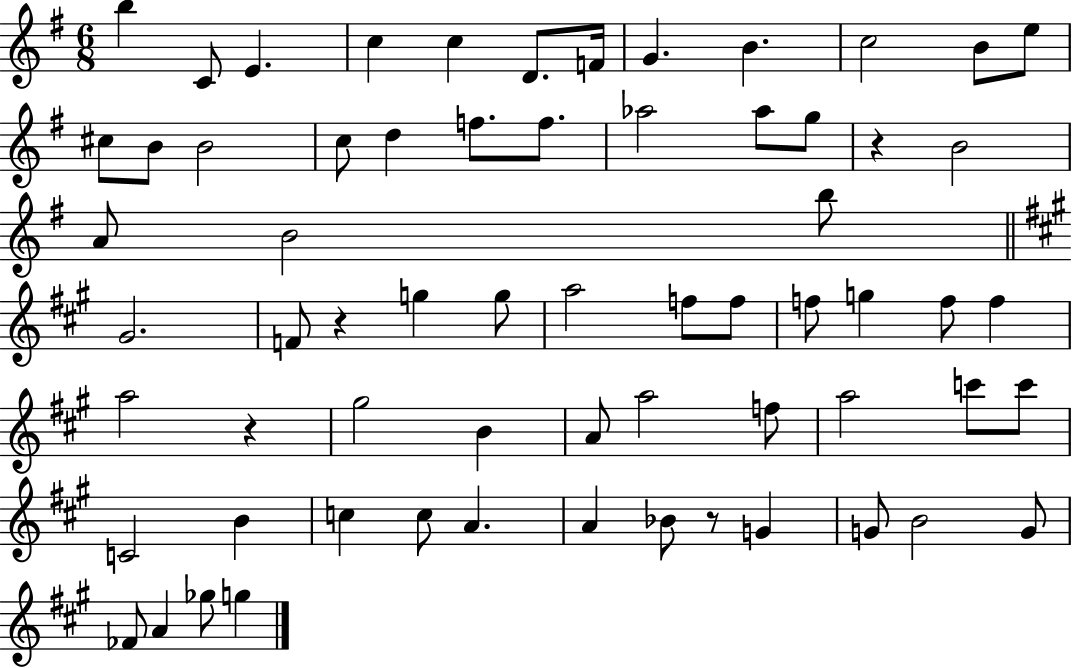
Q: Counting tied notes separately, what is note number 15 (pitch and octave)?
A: B4